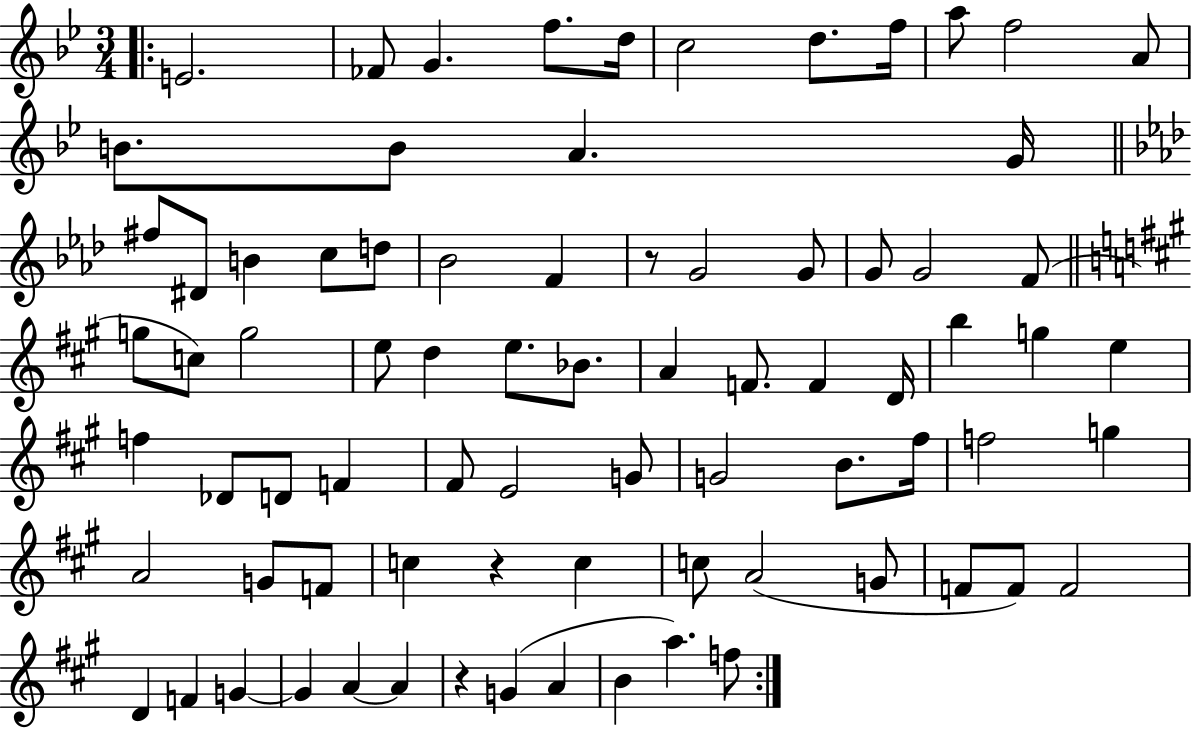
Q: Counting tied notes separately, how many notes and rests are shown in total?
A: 78